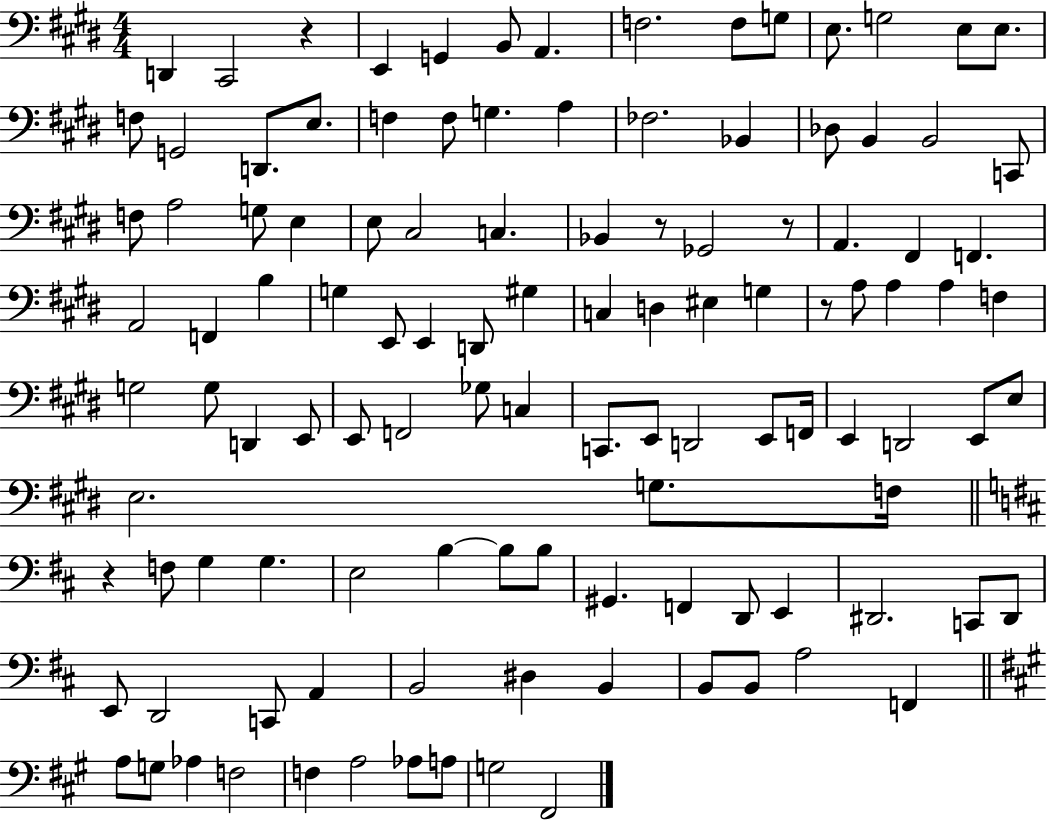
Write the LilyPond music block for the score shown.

{
  \clef bass
  \numericTimeSignature
  \time 4/4
  \key e \major
  d,4 cis,2 r4 | e,4 g,4 b,8 a,4. | f2. f8 g8 | e8. g2 e8 e8. | \break f8 g,2 d,8. e8. | f4 f8 g4. a4 | fes2. bes,4 | des8 b,4 b,2 c,8 | \break f8 a2 g8 e4 | e8 cis2 c4. | bes,4 r8 ges,2 r8 | a,4. fis,4 f,4. | \break a,2 f,4 b4 | g4 e,8 e,4 d,8 gis4 | c4 d4 eis4 g4 | r8 a8 a4 a4 f4 | \break g2 g8 d,4 e,8 | e,8 f,2 ges8 c4 | c,8. e,8 d,2 e,8 f,16 | e,4 d,2 e,8 e8 | \break e2. g8. f16 | \bar "||" \break \key d \major r4 f8 g4 g4. | e2 b4~ b8 b8 | gis,4. f,4 d,8 e,4 | dis,2. c,8 dis,8 | \break e,8 d,2 c,8 a,4 | b,2 dis4 b,4 | b,8 b,8 a2 f,4 | \bar "||" \break \key a \major a8 g8 aes4 f2 | f4 a2 aes8 a8 | g2 fis,2 | \bar "|."
}